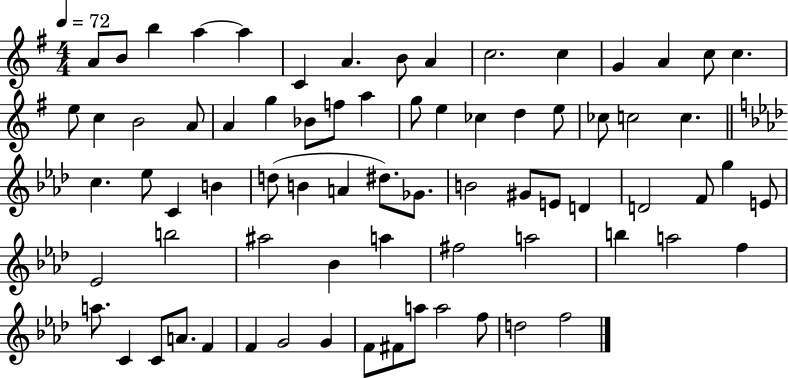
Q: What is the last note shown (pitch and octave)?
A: F5